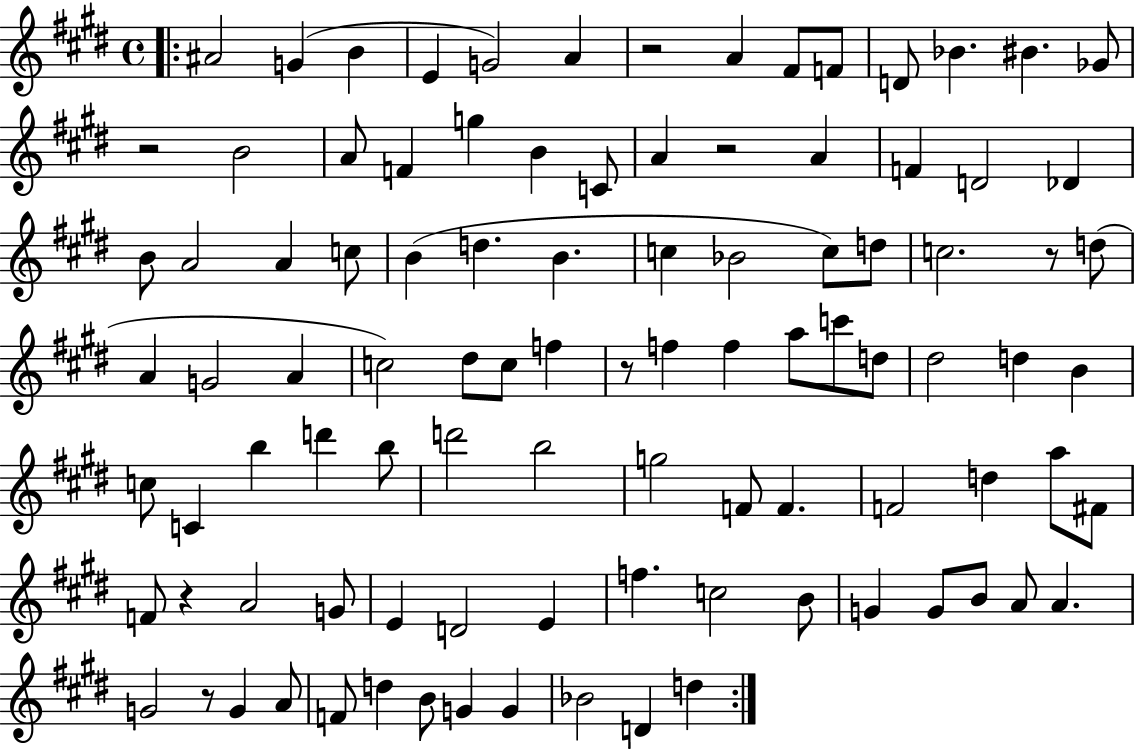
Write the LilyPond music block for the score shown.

{
  \clef treble
  \time 4/4
  \defaultTimeSignature
  \key e \major
  \repeat volta 2 { \bar ".|:" ais'2 g'4( b'4 | e'4 g'2) a'4 | r2 a'4 fis'8 f'8 | d'8 bes'4. bis'4. ges'8 | \break r2 b'2 | a'8 f'4 g''4 b'4 c'8 | a'4 r2 a'4 | f'4 d'2 des'4 | \break b'8 a'2 a'4 c''8 | b'4( d''4. b'4. | c''4 bes'2 c''8) d''8 | c''2. r8 d''8( | \break a'4 g'2 a'4 | c''2) dis''8 c''8 f''4 | r8 f''4 f''4 a''8 c'''8 d''8 | dis''2 d''4 b'4 | \break c''8 c'4 b''4 d'''4 b''8 | d'''2 b''2 | g''2 f'8 f'4. | f'2 d''4 a''8 fis'8 | \break f'8 r4 a'2 g'8 | e'4 d'2 e'4 | f''4. c''2 b'8 | g'4 g'8 b'8 a'8 a'4. | \break g'2 r8 g'4 a'8 | f'8 d''4 b'8 g'4 g'4 | bes'2 d'4 d''4 | }
}